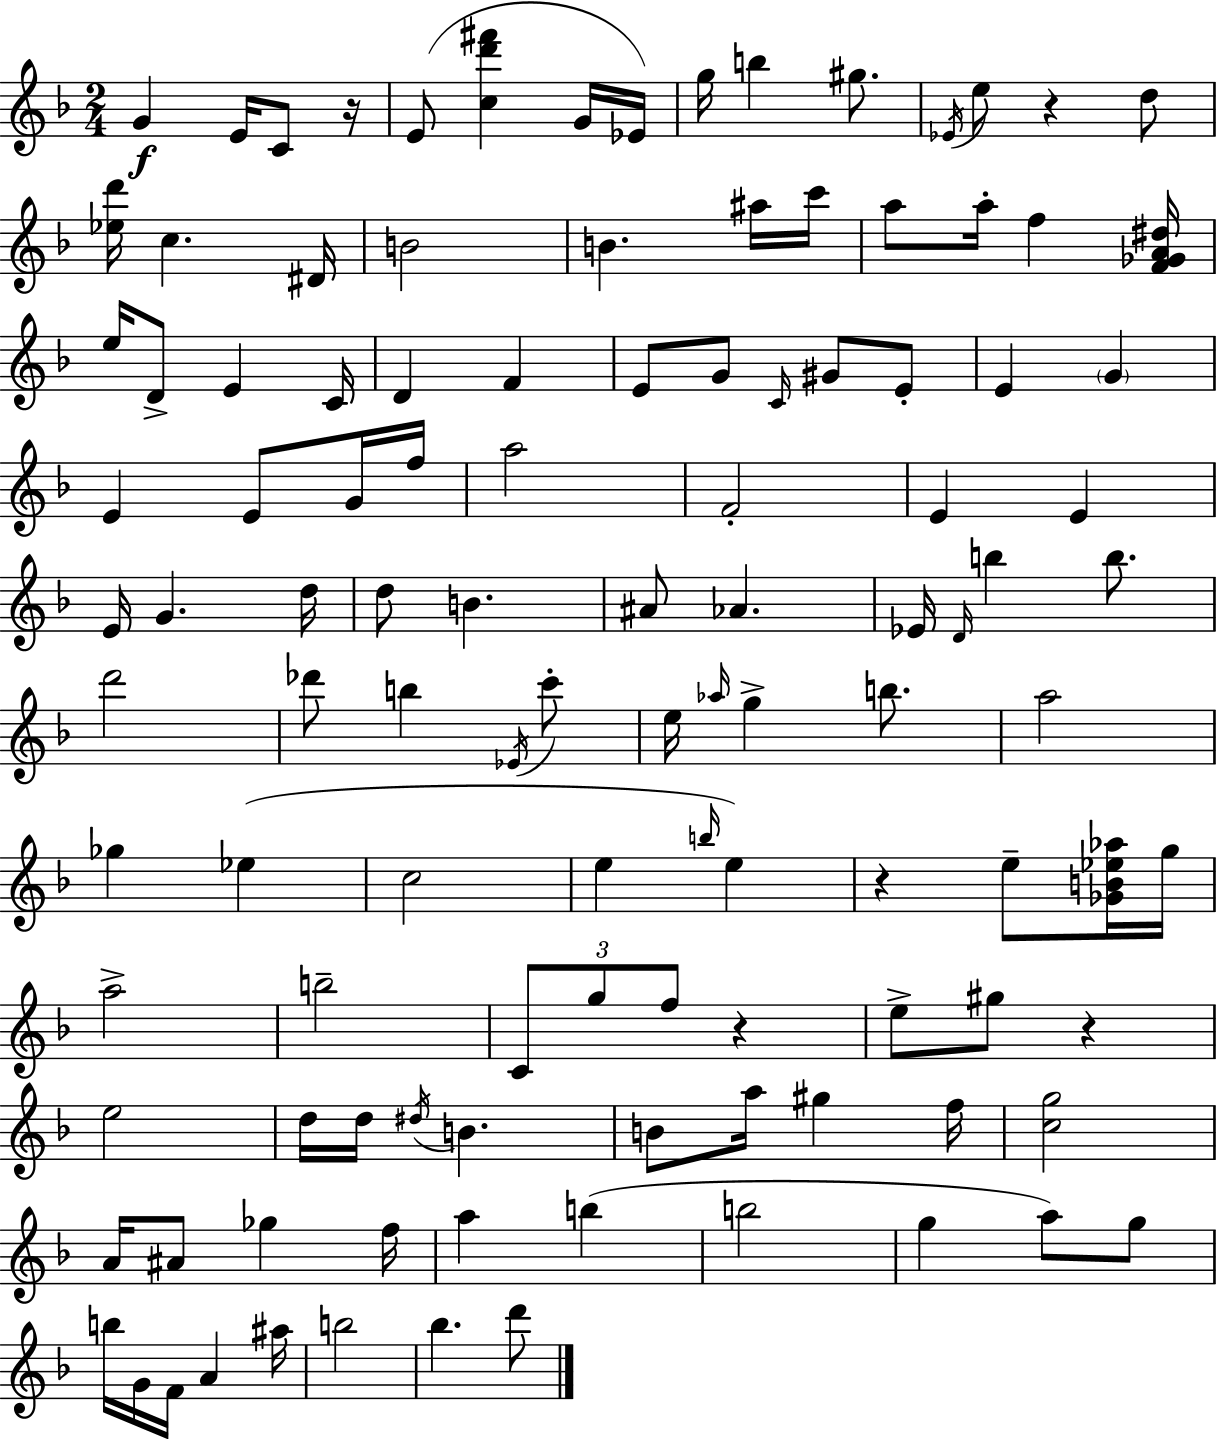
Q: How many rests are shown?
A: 5